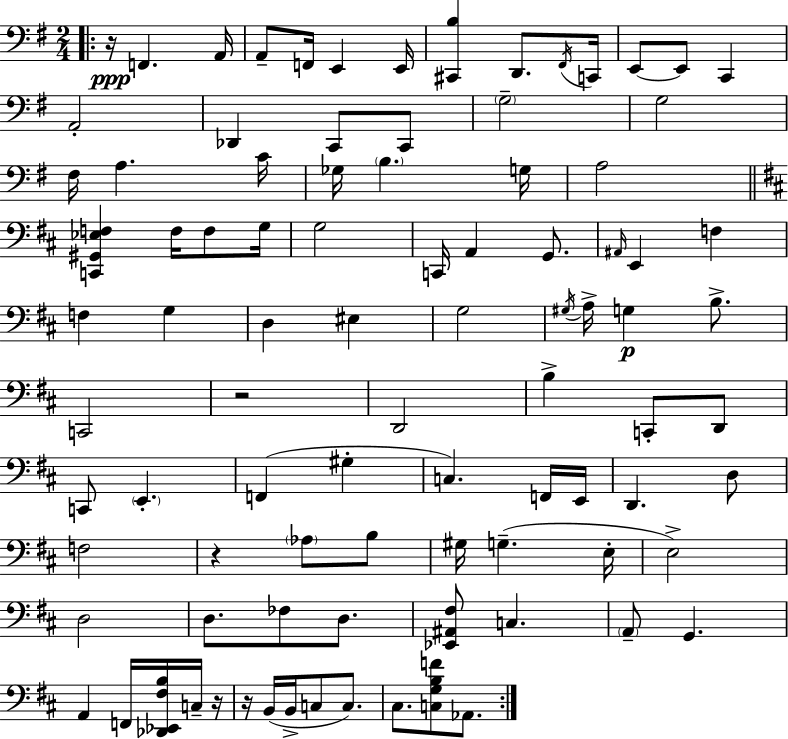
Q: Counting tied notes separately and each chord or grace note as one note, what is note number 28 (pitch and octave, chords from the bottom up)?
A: F3